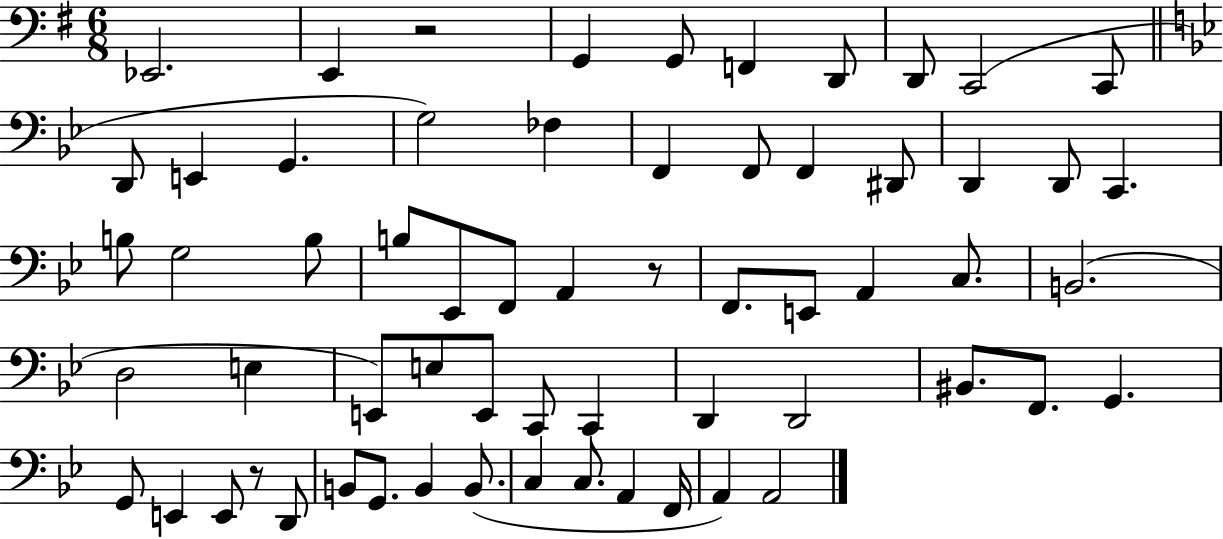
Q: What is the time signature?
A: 6/8